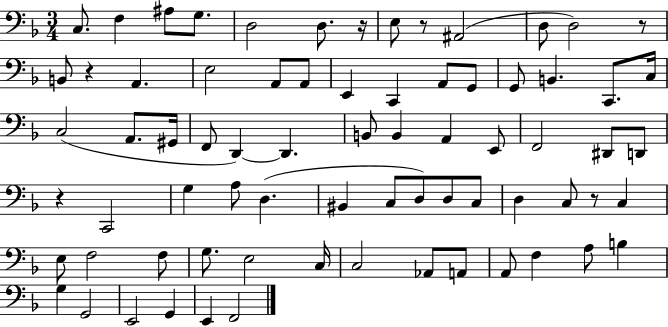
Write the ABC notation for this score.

X:1
T:
M:3/4
L:1/8
K:F clef=bass
C,3/2 F,2 ^A, G,3/2 | D,4 D,3/2 z/2 | E, z (^A,,4 | D, D,4) z |
=B,, z2 A,,3 | E,4 A,, A,, | E,,2 C,,2 A,, G,, | G,, =B,,3 C,,3/2 C,/2 |
(C,4 A,,3/2 ^G,,/2 | F,, D,,2-) D,,3 | =B,, =B,,2 A,,2 E,, | F,,4 ^D,, =D,, |
z2 C,,4 | G,2 A, (D,3 | ^B,,2 C, D,) D, C, | D,2 C, z C,2 |
E, F,4 F, | G,3/2 E,4 C,/2 | C,4 _A,, =A,, | A,, F,2 A, =B,2 |
G,2 G,,4 | E,,4 G,,2 | E,,2 F,,4 |]